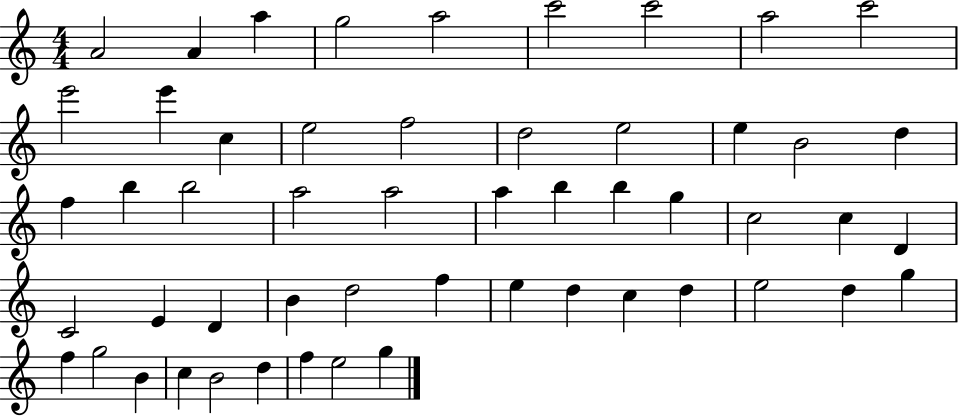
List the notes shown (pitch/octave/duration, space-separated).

A4/h A4/q A5/q G5/h A5/h C6/h C6/h A5/h C6/h E6/h E6/q C5/q E5/h F5/h D5/h E5/h E5/q B4/h D5/q F5/q B5/q B5/h A5/h A5/h A5/q B5/q B5/q G5/q C5/h C5/q D4/q C4/h E4/q D4/q B4/q D5/h F5/q E5/q D5/q C5/q D5/q E5/h D5/q G5/q F5/q G5/h B4/q C5/q B4/h D5/q F5/q E5/h G5/q